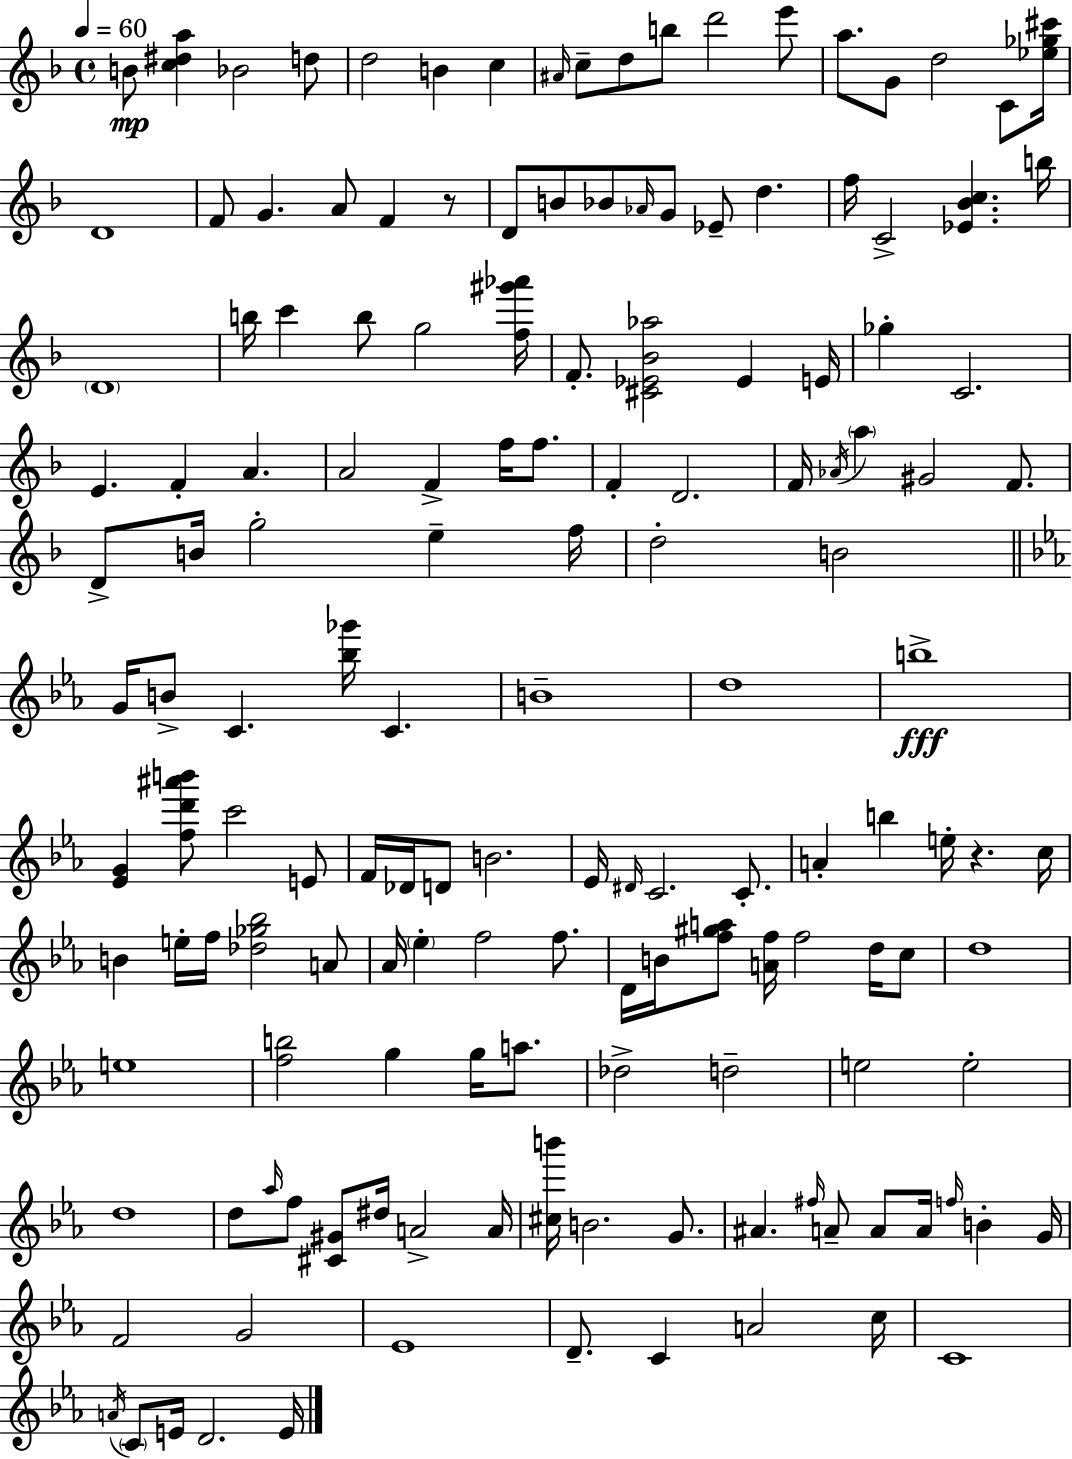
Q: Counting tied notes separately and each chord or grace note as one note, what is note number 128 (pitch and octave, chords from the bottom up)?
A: G4